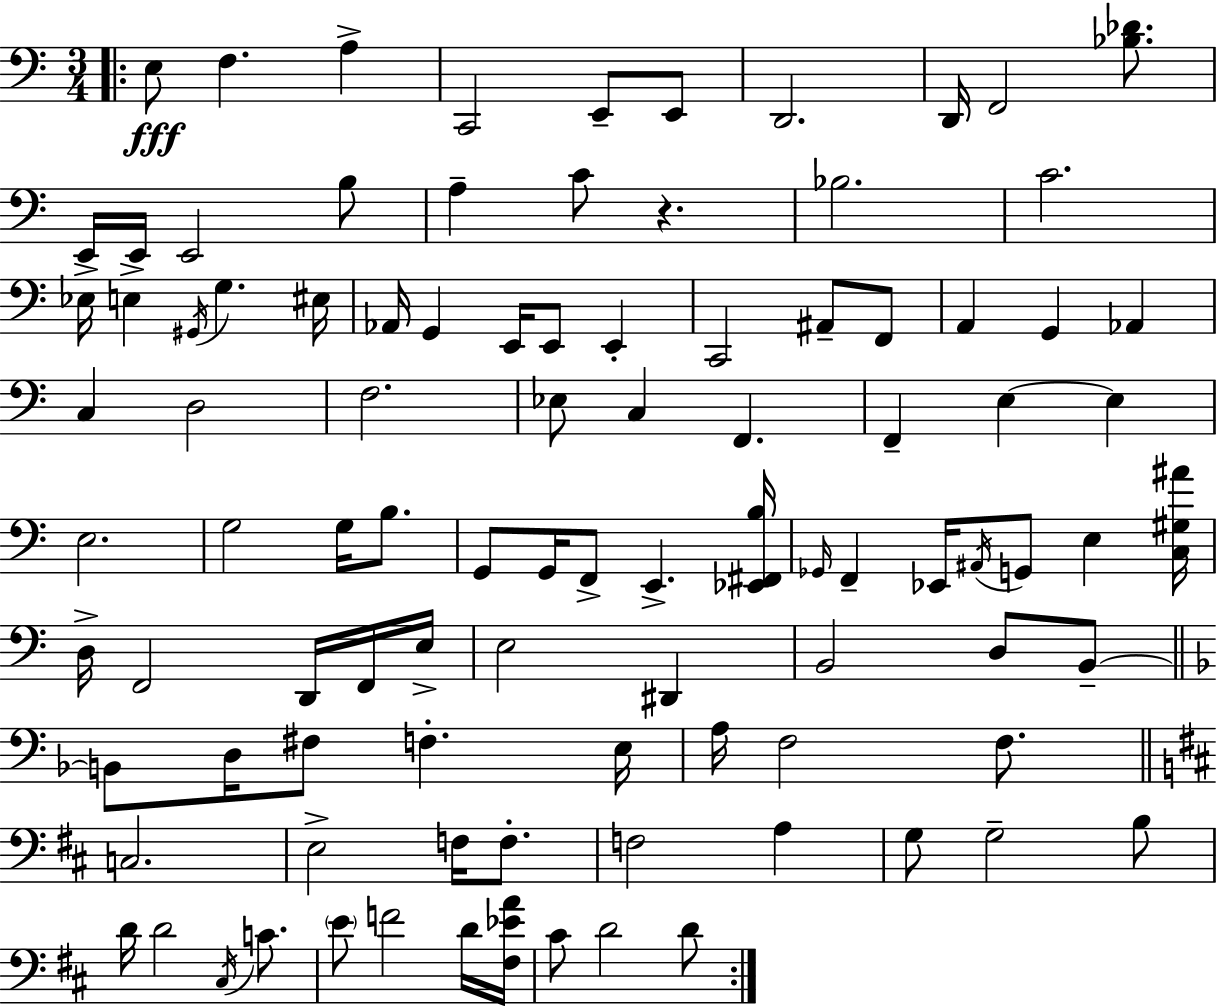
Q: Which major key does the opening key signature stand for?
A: C major